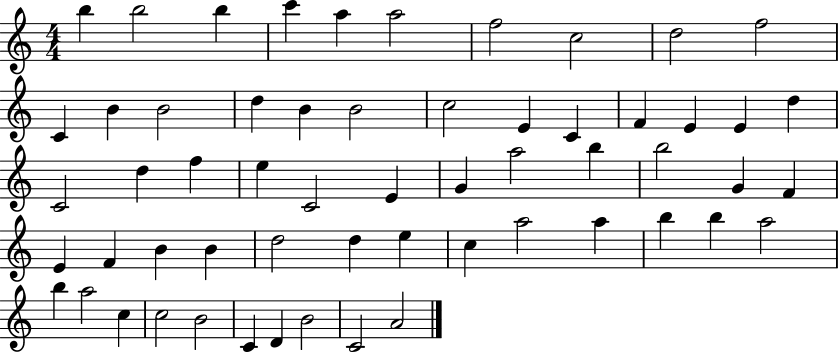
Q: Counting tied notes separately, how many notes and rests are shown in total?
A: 58